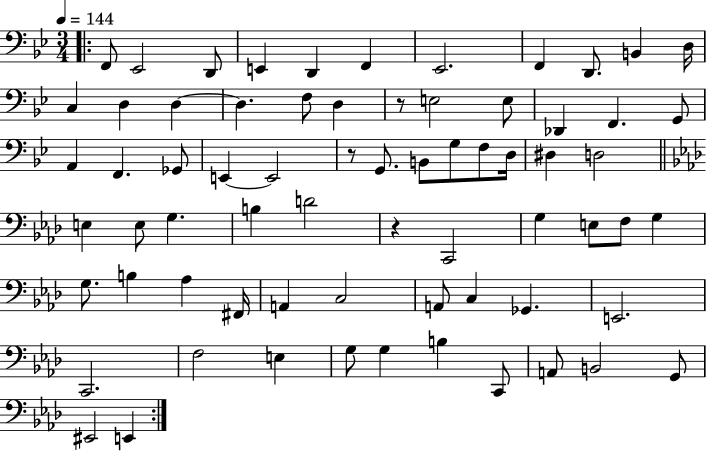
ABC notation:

X:1
T:
M:3/4
L:1/8
Q:1/4=144
K:Bb clef=bass
|: F,, E,,4 D,, | =E,,2 D,,2 F,,2 | E,,6 | F,,2 D,,3/2 =B,,2 D,/2 |
C,2 D,2 D,2- | D,3 F, D,2 | z =E,4 =E, | _D,,2 F,,3 G,, |
A,,2 F,,3 _G,, | =E,,2- =E,,4 | z G,,3/2 =B,, G, F, D,/2 | ^D,2 =D,4 ||
K:Ab clef=bass
=E,2 =E, G,3 | =B,2 =D4 | z2 C,,4 | G,2 =E, F, G,2 |
G,3/2 =B,2 A,2 ^F,,/2 | =A,,2 C,4 | =A,, C,2 _G,,3 | =E,,6 |
C,,6 | F,4 =E,2 | G, G,2 =B,2 C,, | =A,, =B,,4 G,, |
^E,,4 =E,,2 :|